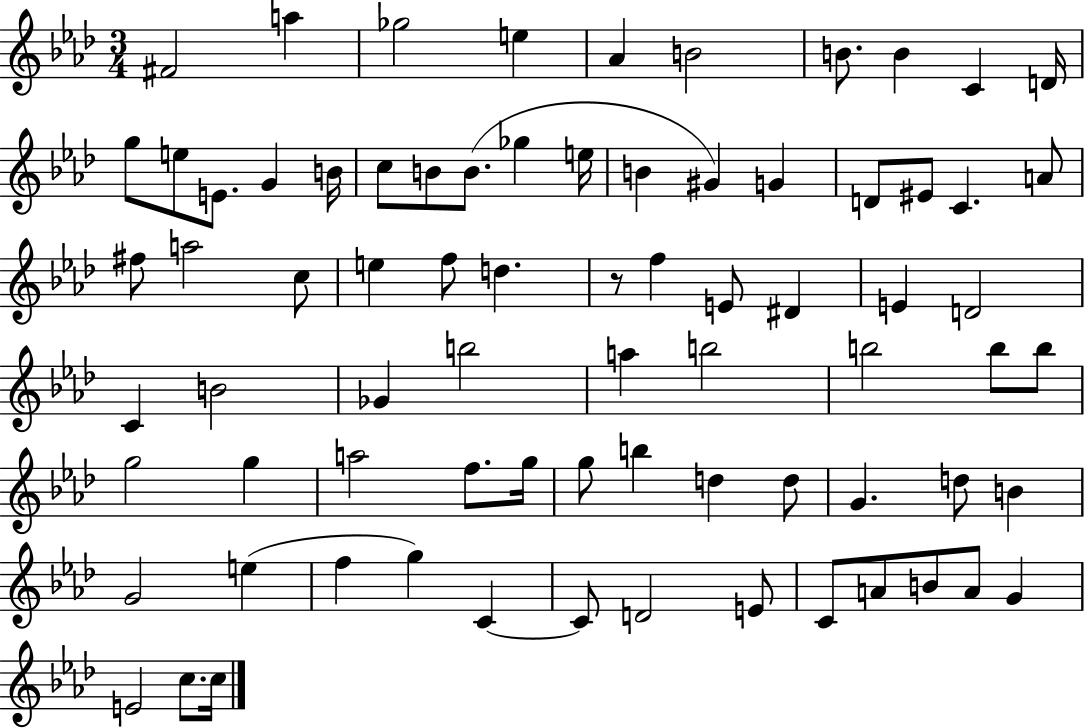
{
  \clef treble
  \numericTimeSignature
  \time 3/4
  \key aes \major
  fis'2 a''4 | ges''2 e''4 | aes'4 b'2 | b'8. b'4 c'4 d'16 | \break g''8 e''8 e'8. g'4 b'16 | c''8 b'8 b'8.( ges''4 e''16 | b'4 gis'4) g'4 | d'8 eis'8 c'4. a'8 | \break fis''8 a''2 c''8 | e''4 f''8 d''4. | r8 f''4 e'8 dis'4 | e'4 d'2 | \break c'4 b'2 | ges'4 b''2 | a''4 b''2 | b''2 b''8 b''8 | \break g''2 g''4 | a''2 f''8. g''16 | g''8 b''4 d''4 d''8 | g'4. d''8 b'4 | \break g'2 e''4( | f''4 g''4) c'4~ | c'8 d'2 e'8 | c'8 a'8 b'8 a'8 g'4 | \break e'2 c''8. c''16 | \bar "|."
}